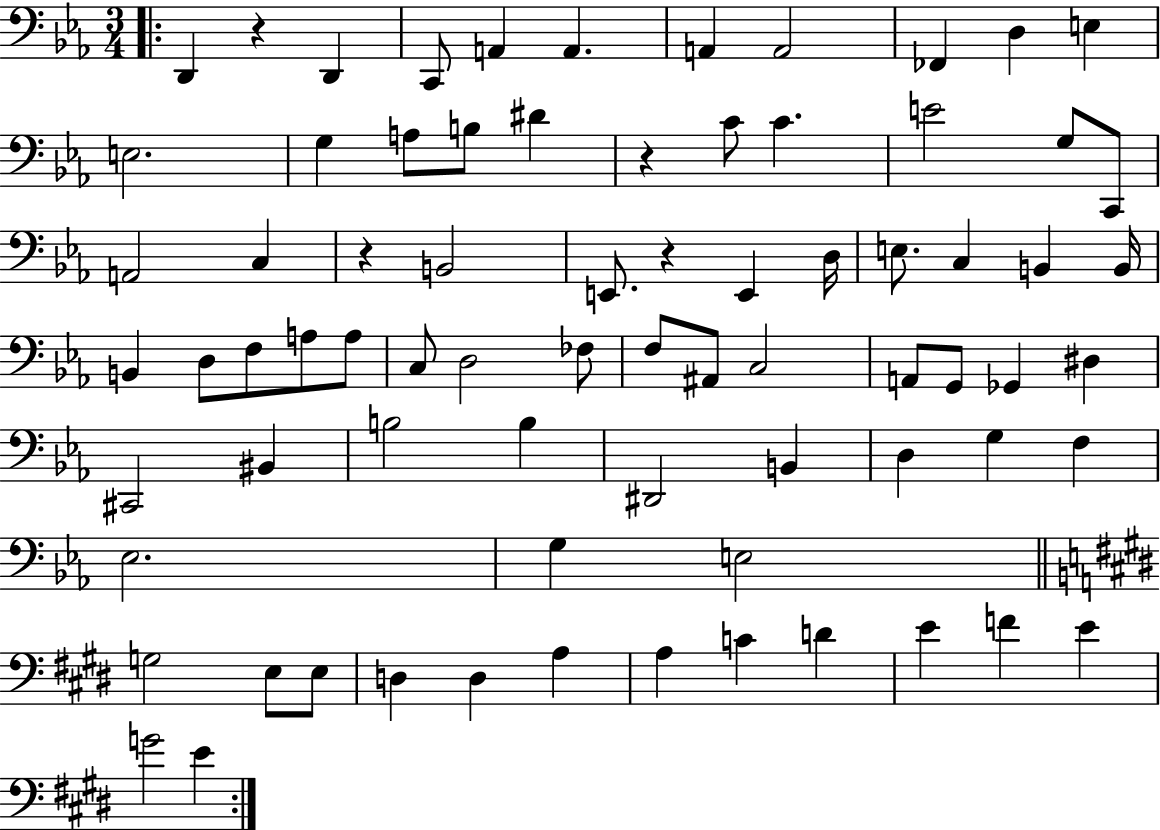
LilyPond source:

{
  \clef bass
  \numericTimeSignature
  \time 3/4
  \key ees \major
  \repeat volta 2 { \bar ".|:" d,4 r4 d,4 | c,8 a,4 a,4. | a,4 a,2 | fes,4 d4 e4 | \break e2. | g4 a8 b8 dis'4 | r4 c'8 c'4. | e'2 g8 c,8 | \break a,2 c4 | r4 b,2 | e,8. r4 e,4 d16 | e8. c4 b,4 b,16 | \break b,4 d8 f8 a8 a8 | c8 d2 fes8 | f8 ais,8 c2 | a,8 g,8 ges,4 dis4 | \break cis,2 bis,4 | b2 b4 | dis,2 b,4 | d4 g4 f4 | \break ees2. | g4 e2 | \bar "||" \break \key e \major g2 e8 e8 | d4 d4 a4 | a4 c'4 d'4 | e'4 f'4 e'4 | \break g'2 e'4 | }
}